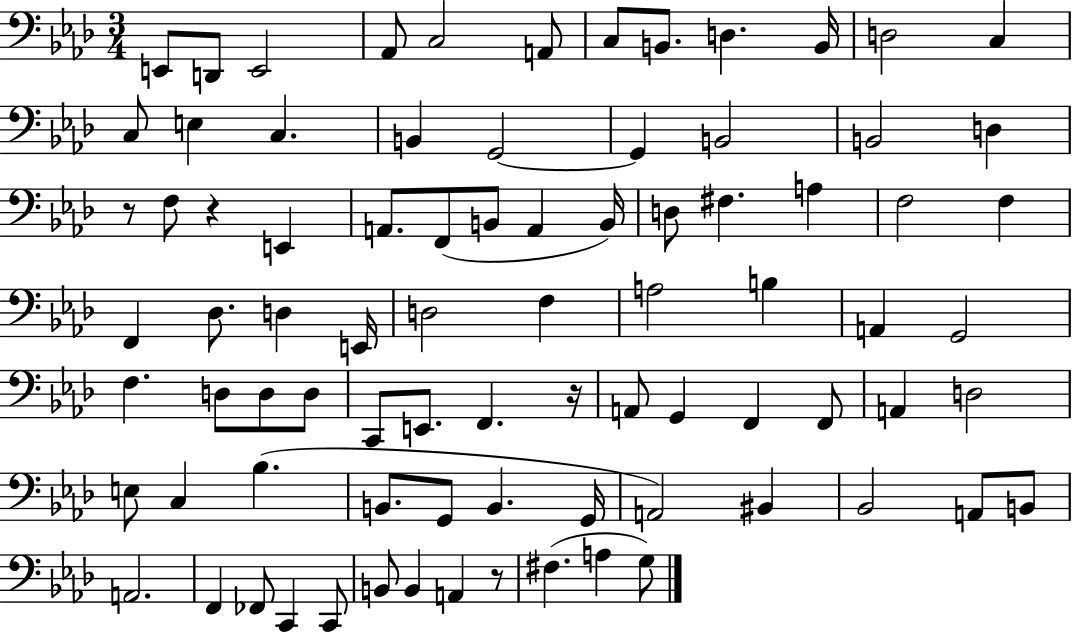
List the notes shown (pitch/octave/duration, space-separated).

E2/e D2/e E2/h Ab2/e C3/h A2/e C3/e B2/e. D3/q. B2/s D3/h C3/q C3/e E3/q C3/q. B2/q G2/h G2/q B2/h B2/h D3/q R/e F3/e R/q E2/q A2/e. F2/e B2/e A2/q B2/s D3/e F#3/q. A3/q F3/h F3/q F2/q Db3/e. D3/q E2/s D3/h F3/q A3/h B3/q A2/q G2/h F3/q. D3/e D3/e D3/e C2/e E2/e. F2/q. R/s A2/e G2/q F2/q F2/e A2/q D3/h E3/e C3/q Bb3/q. B2/e. G2/e B2/q. G2/s A2/h B#2/q Bb2/h A2/e B2/e A2/h. F2/q Fb2/e C2/q C2/e B2/e B2/q A2/q R/e F#3/q. A3/q G3/e